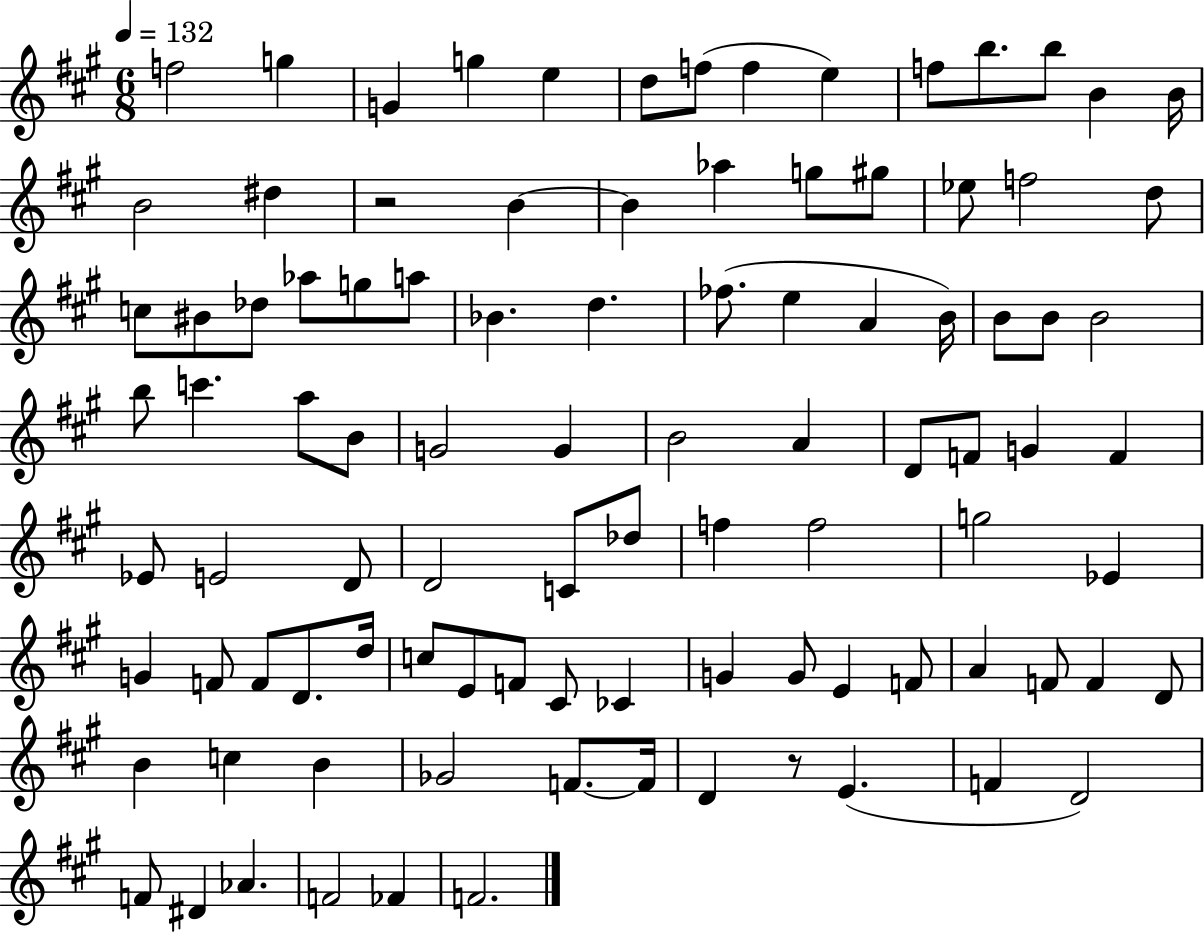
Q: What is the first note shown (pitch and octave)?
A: F5